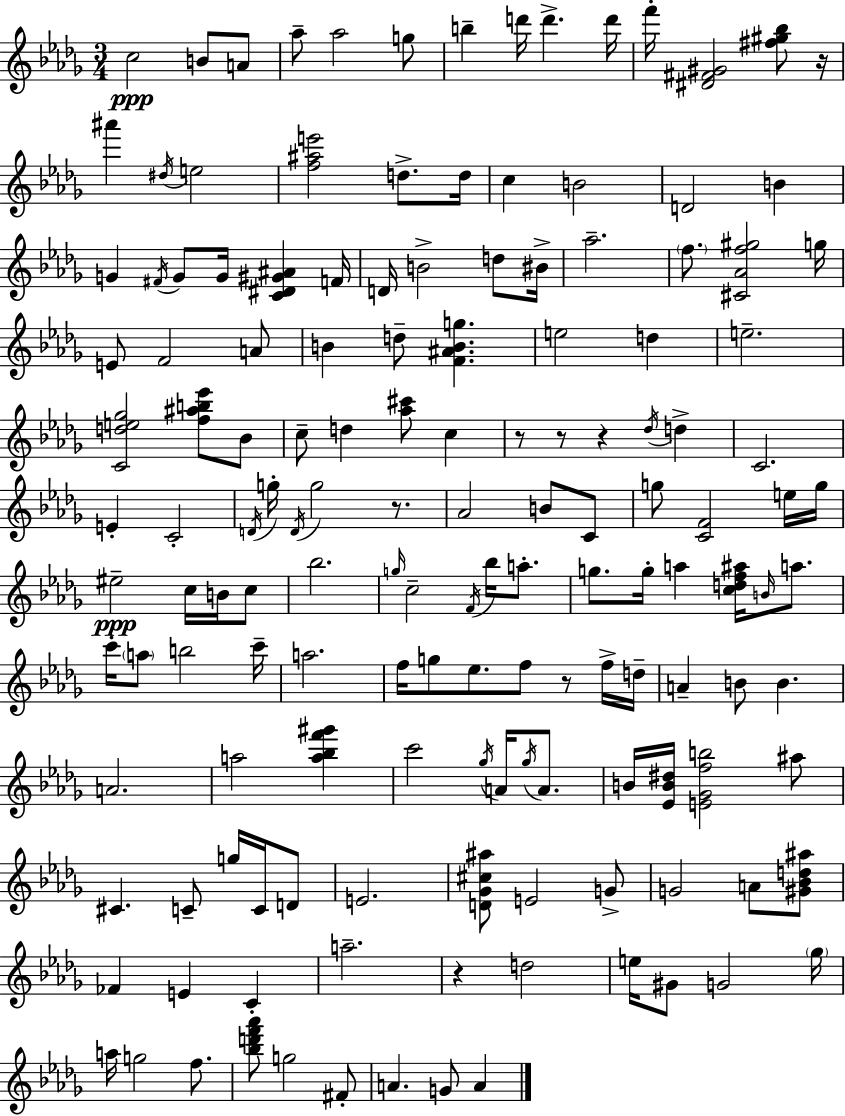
C5/h B4/e A4/e Ab5/e Ab5/h G5/e B5/q D6/s D6/q. D6/s F6/s [D#4,F#4,G#4]/h [F#5,G#5,Bb5]/e R/s A#6/q {D#5/s} E5/h [F5,A#5,E6]/h D5/e. D5/s C5/q B4/h D4/h B4/q G4/q {F#4/s} G4/e G4/s [C4,D#4,G#4,A#4]/q F4/s D4/s B4/h D5/e B#4/s Ab5/h. F5/e. [C#4,Ab4,F5,G#5]/h G5/s E4/e F4/h A4/e B4/q D5/e [F4,A#4,B4,G5]/q. E5/h D5/q E5/h. [C4,D5,E5,Gb5]/h [F5,A#5,B5,Eb6]/e Bb4/e C5/e D5/q [Ab5,C#6]/e C5/q R/e R/e R/q {Db5/s} D5/q C4/h. E4/q C4/h {D4/s} G5/s {D4/s} G5/h R/e. Ab4/h B4/e C4/e G5/e [C4,F4]/h E5/s G5/s E#5/h C5/s B4/s C5/e Bb5/h. {G5/s} C5/h {F4/s} Bb5/s A5/e. G5/e. G5/s A5/q [C5,D5,F5,A#5]/s {B4/s} A5/e. C6/s A5/e B5/h C6/s A5/h. F5/s G5/e Eb5/e. F5/e R/e F5/s D5/s A4/q B4/e B4/q. A4/h. A5/h [A5,Bb5,F6,G#6]/q C6/h {Gb5/s} A4/s {Gb5/s} A4/e. B4/s [Eb4,B4,D#5]/s [E4,Gb4,F5,B5]/h A#5/e C#4/q. C4/e G5/s C4/s D4/e E4/h. [D4,Gb4,C#5,A#5]/e E4/h G4/e G4/h A4/e [G#4,Bb4,D5,A#5]/e Fb4/q E4/q C4/q A5/h. R/q D5/h E5/s G#4/e G4/h Gb5/s A5/s G5/h F5/e. [Bb5,D6,F6,Ab6]/e G5/h F#4/e A4/q. G4/e A4/q